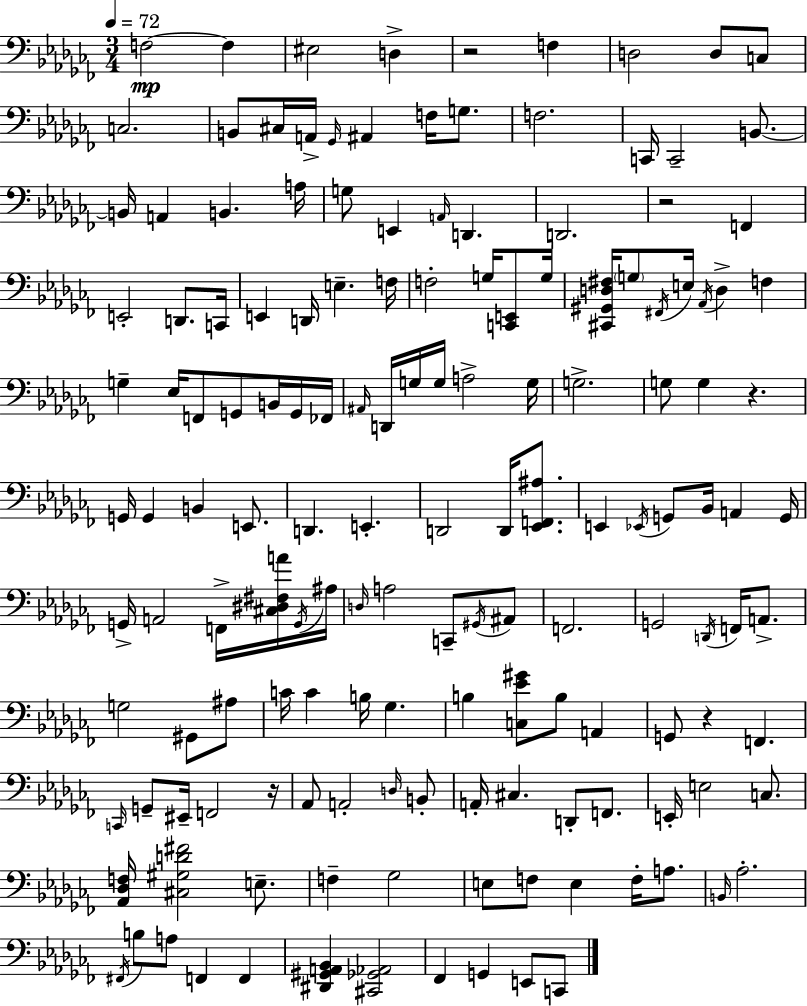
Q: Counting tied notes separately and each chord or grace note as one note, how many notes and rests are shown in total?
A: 151